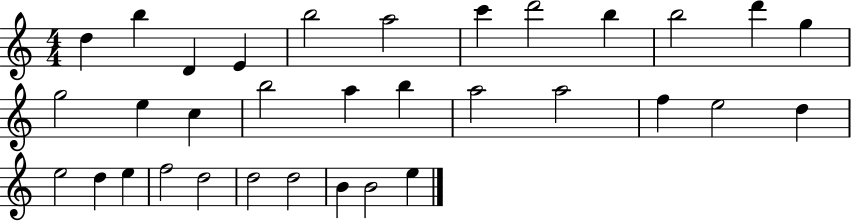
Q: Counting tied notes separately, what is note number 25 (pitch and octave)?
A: D5